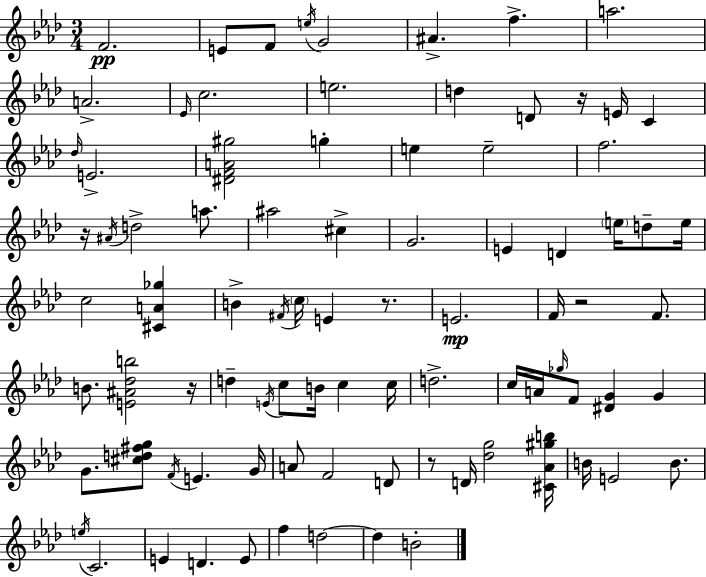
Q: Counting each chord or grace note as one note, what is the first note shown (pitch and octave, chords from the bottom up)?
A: F4